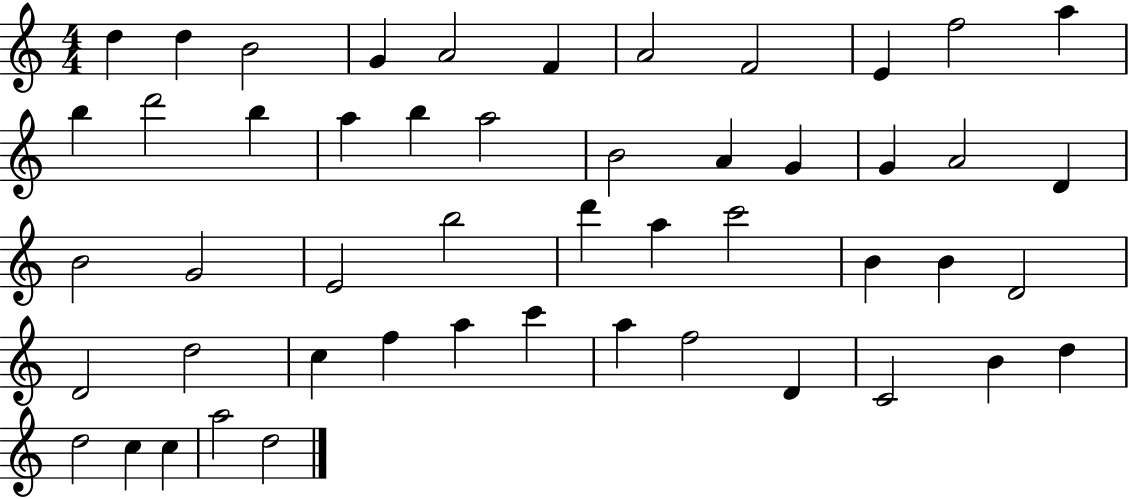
X:1
T:
M:4/4
L:1/8
K:C
d2 d2 B4 | G2 A4 F2 | A4 F4 | E2 f4 a2 |
b2 d'4 b2 | a2 b2 a4 | B4 A2 G2 | G2 A4 D2 |
B4 G4 | E4 b4 | d'2 a2 c'4 | B2 B2 D4 |
D4 d4 | c2 f2 a2 c'2 | a2 f4 D2 | C4 B2 d2 |
d4 c2 c2 | a4 d4 |]